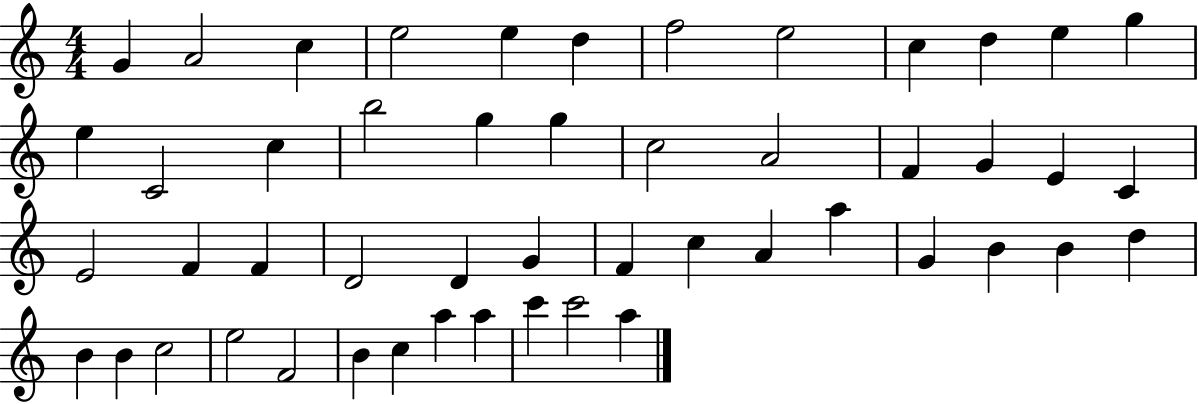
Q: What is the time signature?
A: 4/4